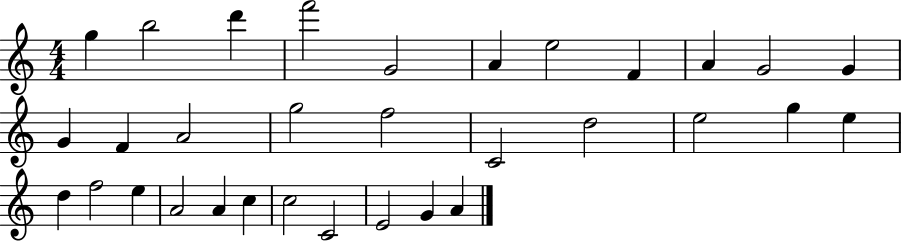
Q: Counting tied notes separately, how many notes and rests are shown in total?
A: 32